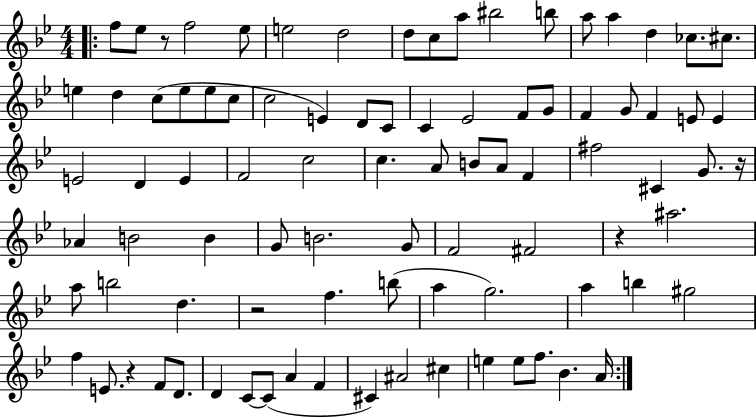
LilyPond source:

{
  \clef treble
  \numericTimeSignature
  \time 4/4
  \key bes \major
  \repeat volta 2 { \bar ".|:" f''8 ees''8 r8 f''2 ees''8 | e''2 d''2 | d''8 c''8 a''8 bis''2 b''8 | a''8 a''4 d''4 ces''8. cis''8. | \break e''4 d''4 c''8( e''8 e''8 c''8 | c''2 e'4) d'8 c'8 | c'4 ees'2 f'8 g'8 | f'4 g'8 f'4 e'8 e'4 | \break e'2 d'4 e'4 | f'2 c''2 | c''4. a'8 b'8 a'8 f'4 | fis''2 cis'4 g'8. r16 | \break aes'4 b'2 b'4 | g'8 b'2. g'8 | f'2 fis'2 | r4 ais''2. | \break a''8 b''2 d''4. | r2 f''4. b''8( | a''4 g''2.) | a''4 b''4 gis''2 | \break f''4 e'8. r4 f'8 d'8. | d'4 c'8~ c'8( a'4 f'4 | cis'4) ais'2 cis''4 | e''4 e''8 f''8. bes'4. a'16 | \break }
}